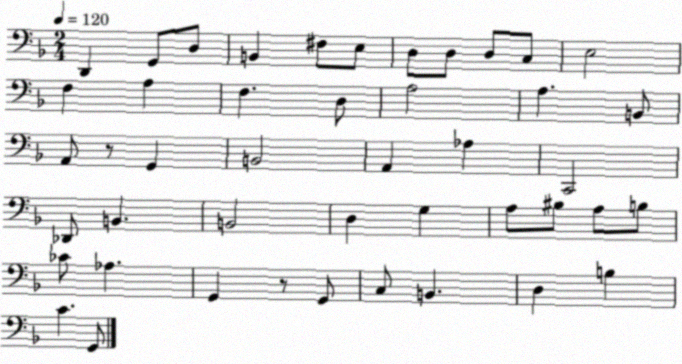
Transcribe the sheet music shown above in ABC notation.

X:1
T:
M:2/4
L:1/8
Q:1/4=120
K:F clef=bass
D,,2 G,, D, | =B,,2 ^F, E, | D, D, D, C, | E,4 |
F,2 A,2 | F,3 D, | A,4 | A,3 =B,, |
A,, z G,,2 | =B,,4 | A,,2 _A,2 | C,,4 |
_D,, =B,,3 | =B,,4 | D,2 G,2 | A, ^B, A, =B, |
_C _A,3 | G,,2 z G,, | C, =B,,3 | D,2 =B,2 |
C3 G,, |]